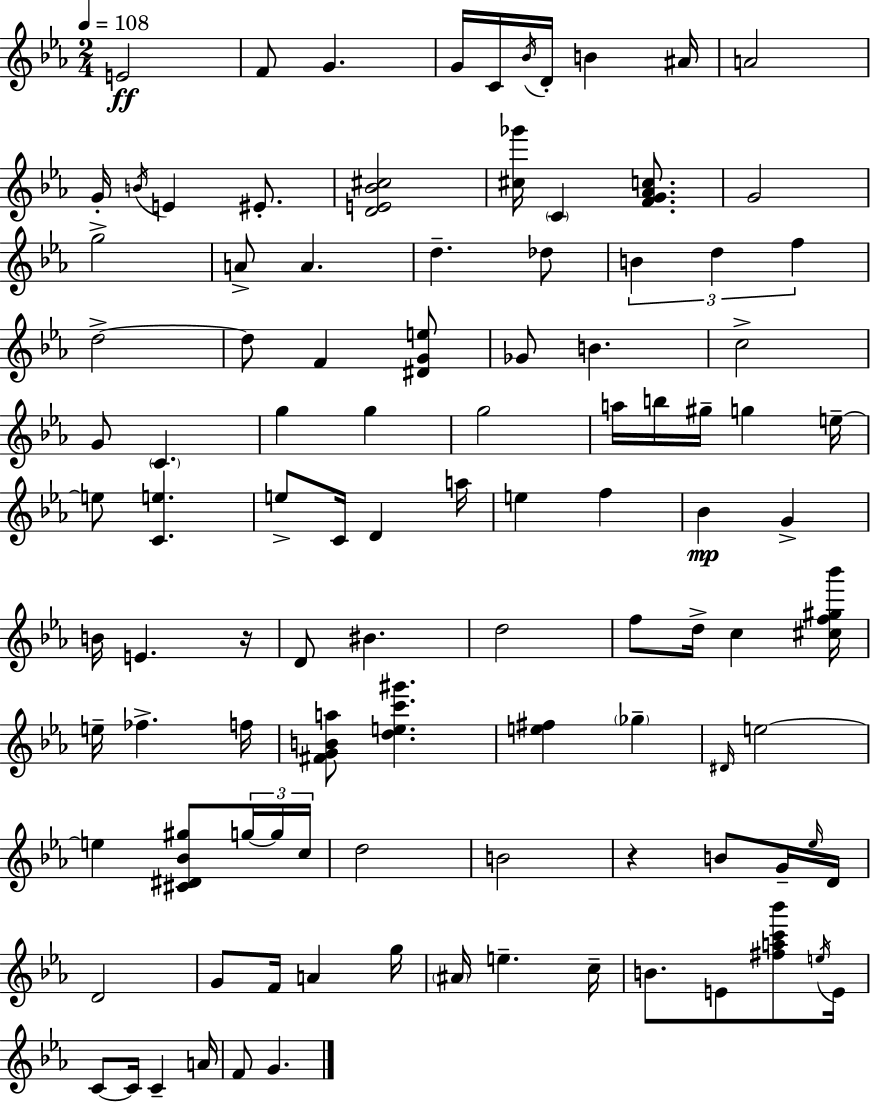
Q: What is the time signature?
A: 2/4